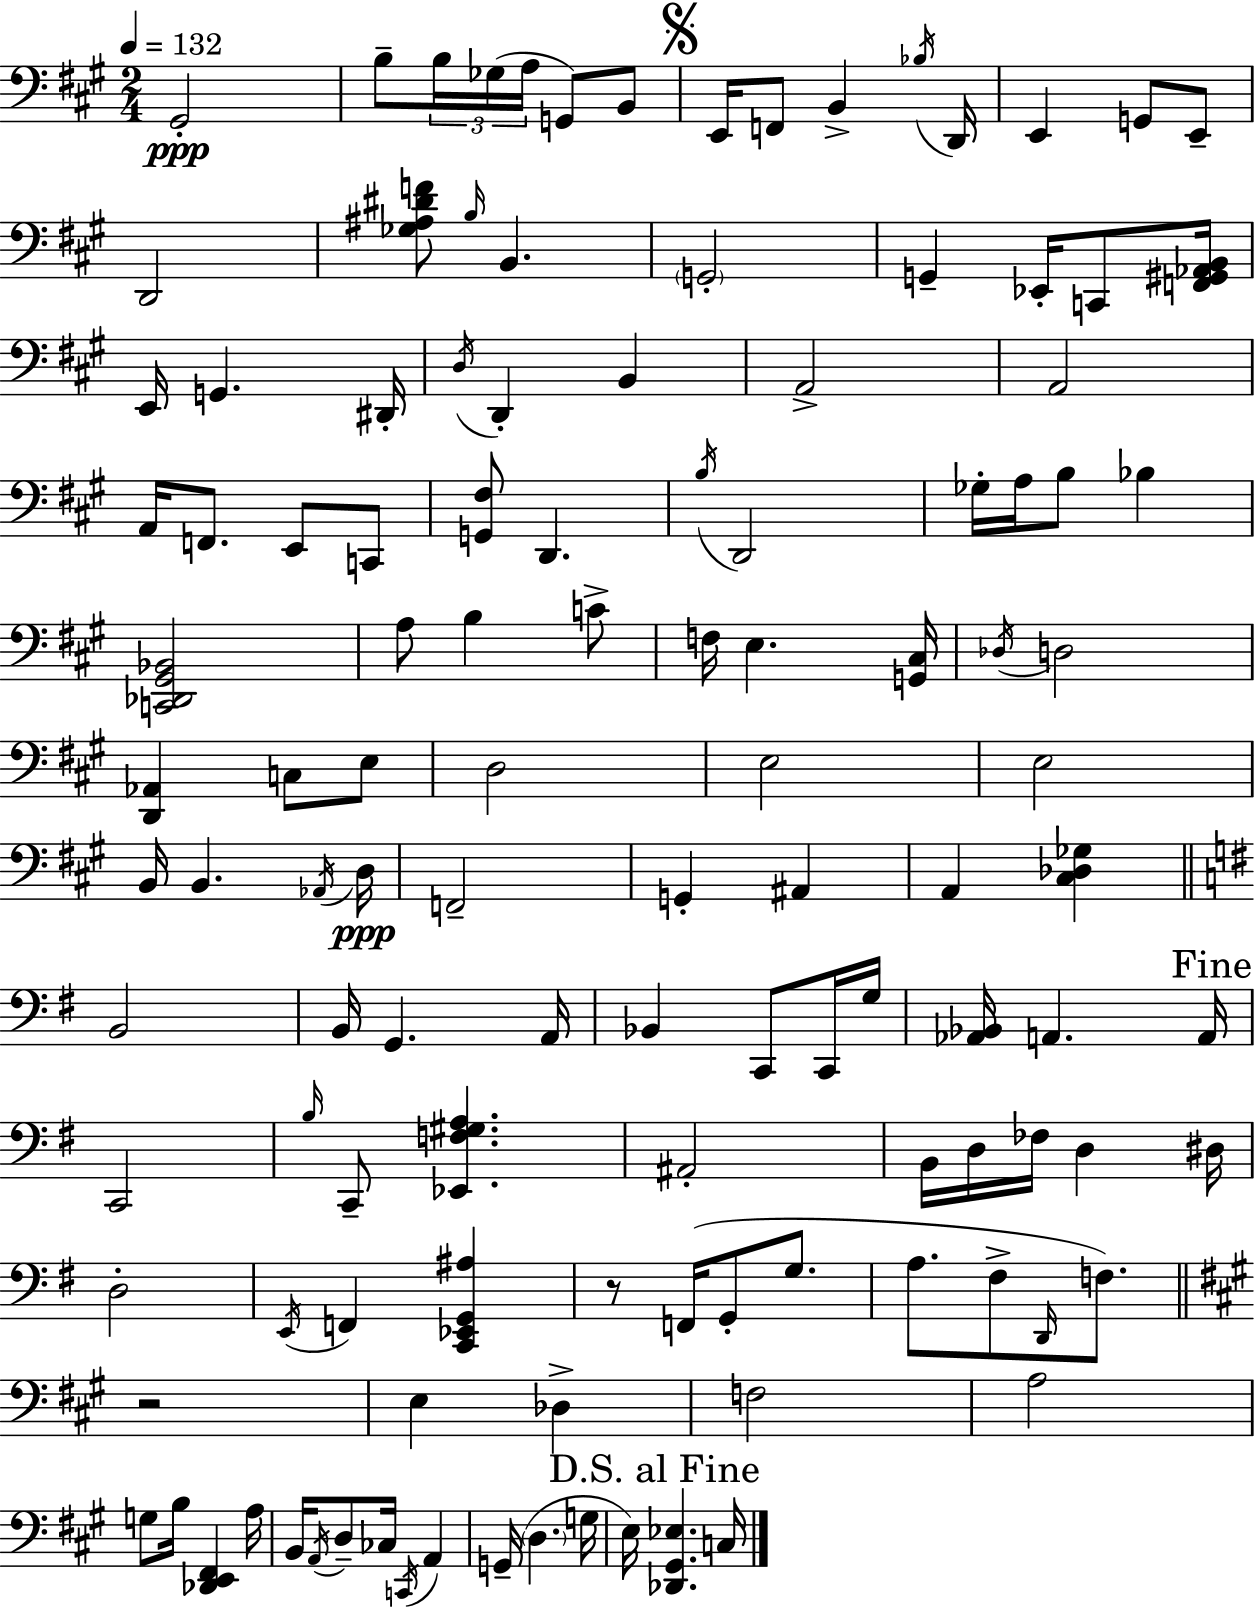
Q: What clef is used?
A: bass